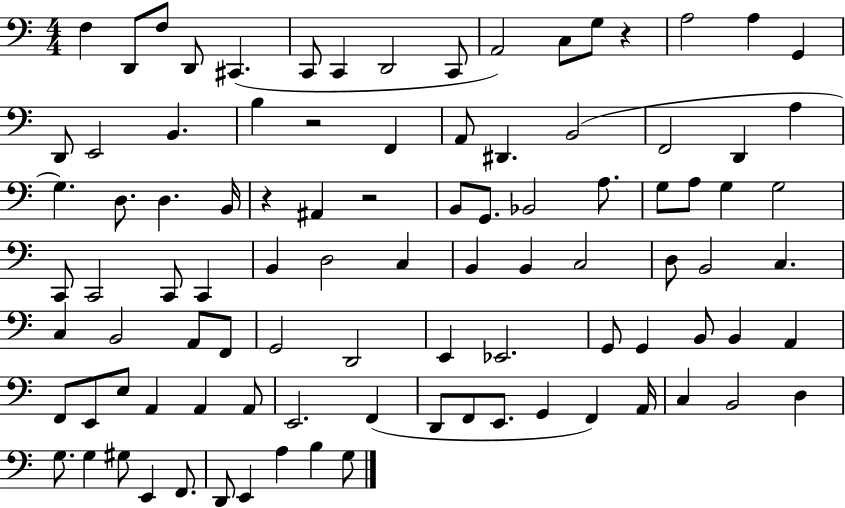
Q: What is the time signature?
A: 4/4